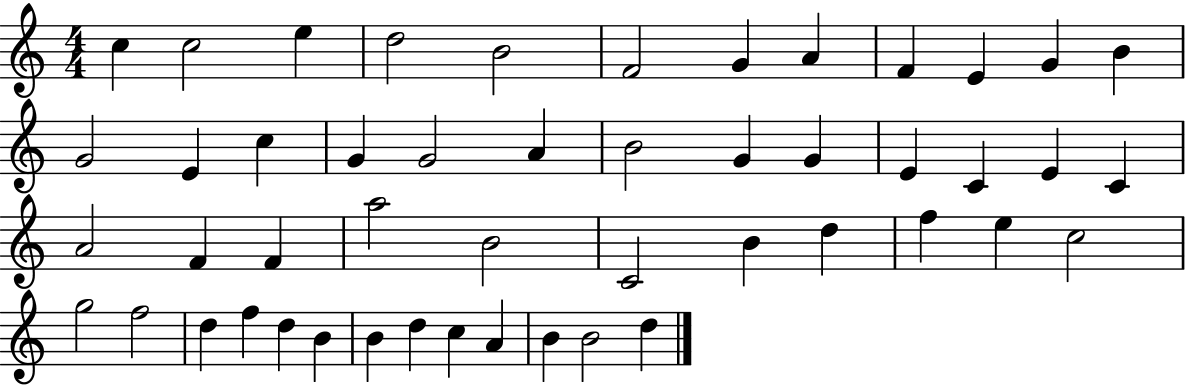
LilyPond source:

{
  \clef treble
  \numericTimeSignature
  \time 4/4
  \key c \major
  c''4 c''2 e''4 | d''2 b'2 | f'2 g'4 a'4 | f'4 e'4 g'4 b'4 | \break g'2 e'4 c''4 | g'4 g'2 a'4 | b'2 g'4 g'4 | e'4 c'4 e'4 c'4 | \break a'2 f'4 f'4 | a''2 b'2 | c'2 b'4 d''4 | f''4 e''4 c''2 | \break g''2 f''2 | d''4 f''4 d''4 b'4 | b'4 d''4 c''4 a'4 | b'4 b'2 d''4 | \break \bar "|."
}